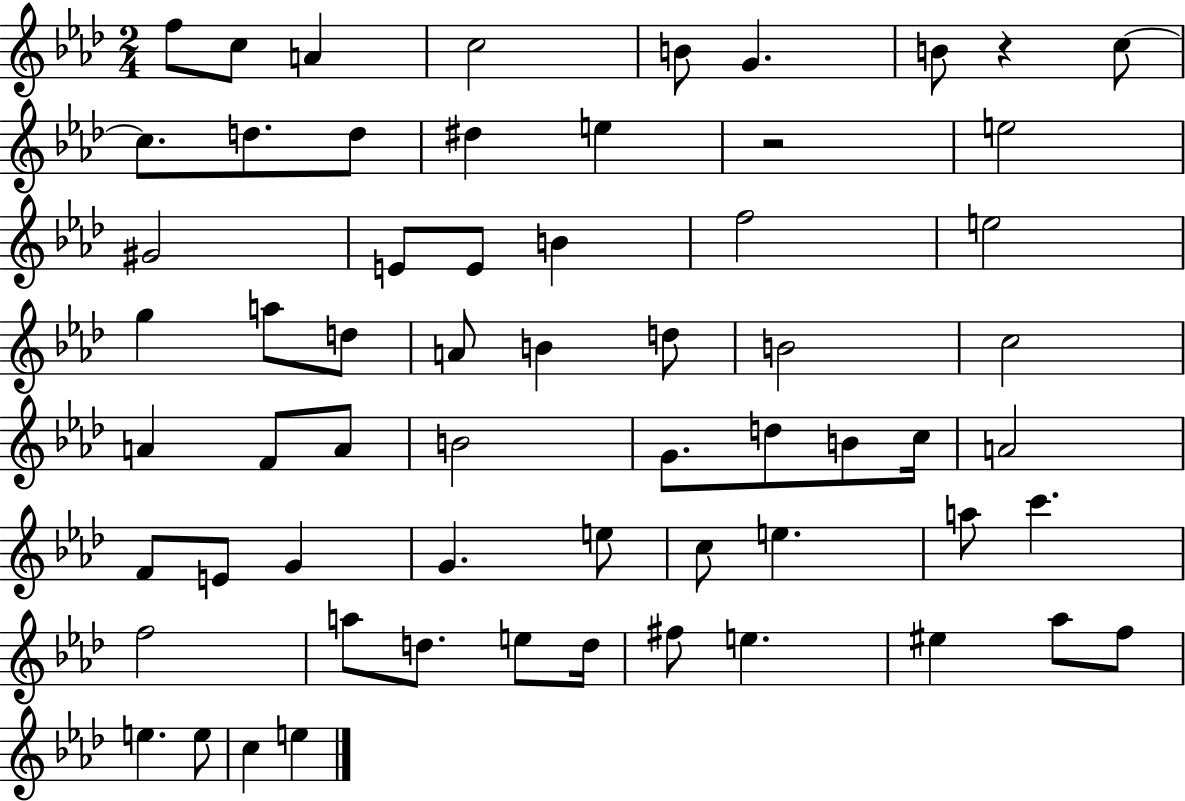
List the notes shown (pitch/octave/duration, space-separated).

F5/e C5/e A4/q C5/h B4/e G4/q. B4/e R/q C5/e C5/e. D5/e. D5/e D#5/q E5/q R/h E5/h G#4/h E4/e E4/e B4/q F5/h E5/h G5/q A5/e D5/e A4/e B4/q D5/e B4/h C5/h A4/q F4/e A4/e B4/h G4/e. D5/e B4/e C5/s A4/h F4/e E4/e G4/q G4/q. E5/e C5/e E5/q. A5/e C6/q. F5/h A5/e D5/e. E5/e D5/s F#5/e E5/q. E#5/q Ab5/e F5/e E5/q. E5/e C5/q E5/q